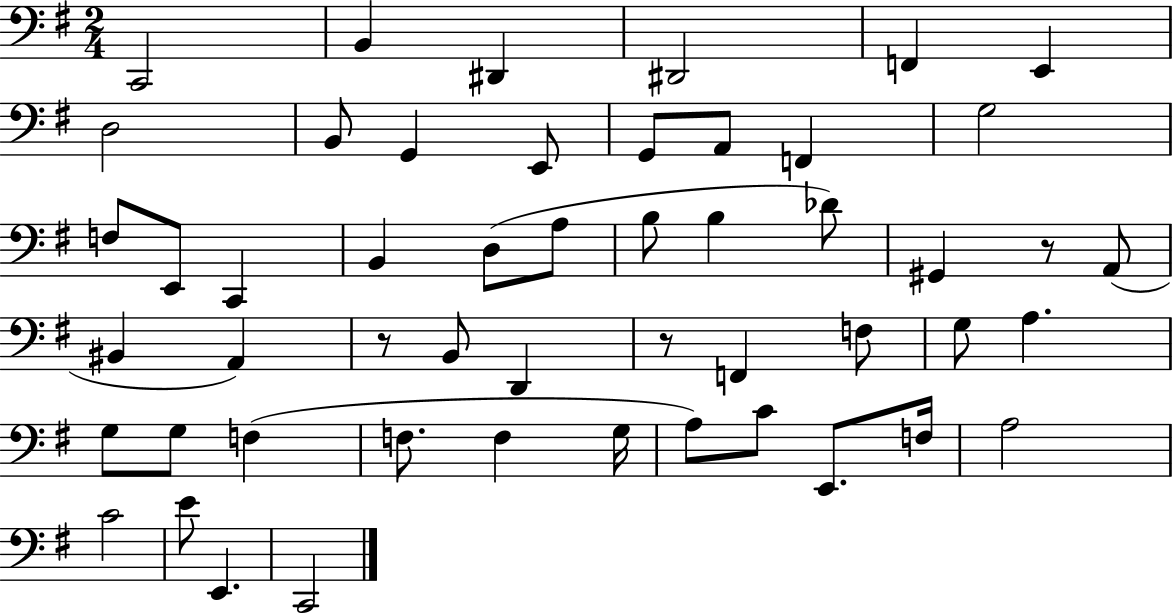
X:1
T:
M:2/4
L:1/8
K:G clef=bass
C,,4 | B,,2 ^D,,2 | ^D,,4 | =F,,2 E,,2 |
D,4 | B,, G,,2 E,, | G,, A,, =F,,2 | G,4 |
=F, E,, C,,2 | B,,2 (D, A, | B, B,2 _D) | ^G,,2 z (A,, |
^B,,2 A,,2) | z B,, D,,2 | z =F,,2 =F, | G, A,3 |
G, G, (=F,2 | =F,3/2 =F,2 G,/2 | A,) C E,,3/2 =F,/2 | A,4 |
C4 | E E,,3 | C,,4 |]